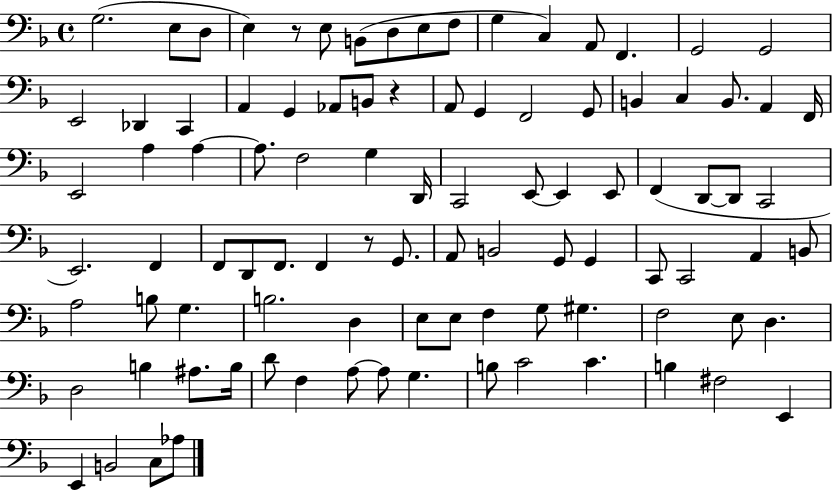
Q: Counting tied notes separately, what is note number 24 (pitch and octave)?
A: G2